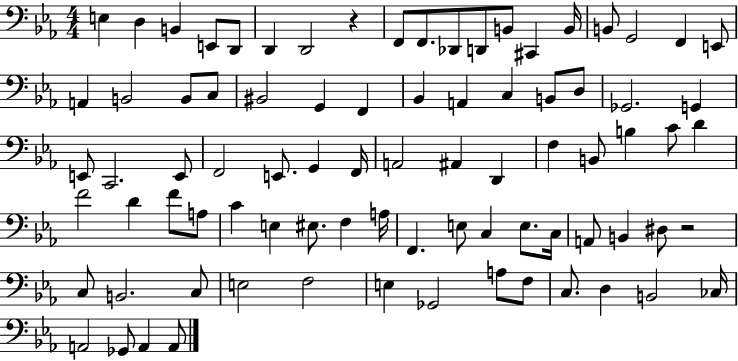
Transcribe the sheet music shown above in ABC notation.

X:1
T:
M:4/4
L:1/8
K:Eb clef=bass
=E,2 D,2 =B,,2 =E,, D,, | D,,2 D,,4 z2 | F,, F,,3/2 _D,, =D,, =B,, ^C,,2 =B,,/2 | =B,, G,,4 F,,2 =E,, |
=A,,2 =B,,4 =B,, C, | ^B,,4 G,,2 F,,2 | B,,2 =A,,2 C,2 =B,, D, | _G,,6 =G,,2 |
=E,, C,,6 =E,, | F,,4 =E,,3/2 G,,2 F,,/2 | =A,,4 ^A,,2 D,,2 | F,2 =B,, =B,2 C D2 |
F4 D2 F =A, | C2 =E,2 ^E,3/2 F,2 =A,/2 | F,,3 =E, C,2 =E,3/2 C,/2 | =A,, =B,,2 ^D, z4 |
C, =B,,6 C, | =E,4 F,4 | =E,2 _G,,4 =A, F, | C,3/2 D,2 =B,,4 _C,/2 |
=A,,4 _G,, =A,,2 =A,, |]